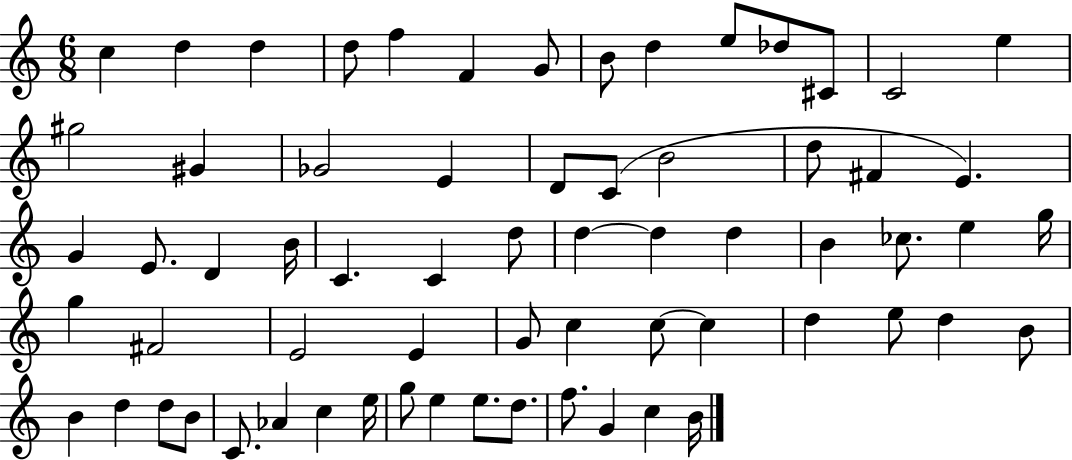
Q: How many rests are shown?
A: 0